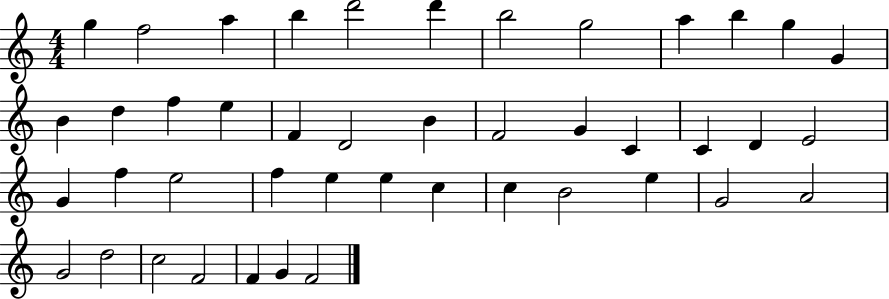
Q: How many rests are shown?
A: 0